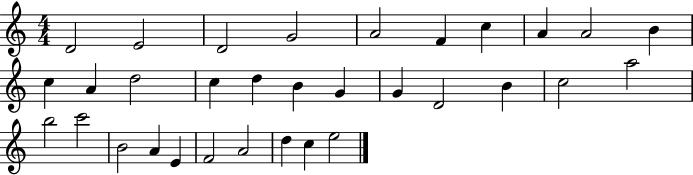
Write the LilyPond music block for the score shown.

{
  \clef treble
  \numericTimeSignature
  \time 4/4
  \key c \major
  d'2 e'2 | d'2 g'2 | a'2 f'4 c''4 | a'4 a'2 b'4 | \break c''4 a'4 d''2 | c''4 d''4 b'4 g'4 | g'4 d'2 b'4 | c''2 a''2 | \break b''2 c'''2 | b'2 a'4 e'4 | f'2 a'2 | d''4 c''4 e''2 | \break \bar "|."
}